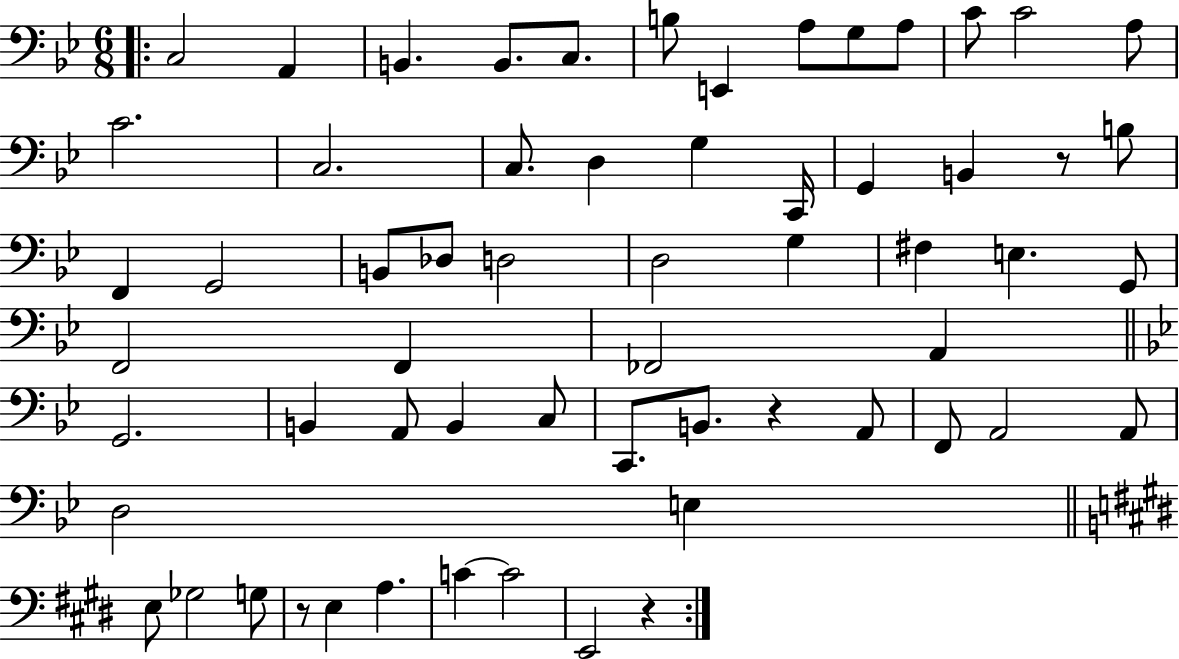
{
  \clef bass
  \numericTimeSignature
  \time 6/8
  \key bes \major
  \repeat volta 2 { \bar ".|:" c2 a,4 | b,4. b,8. c8. | b8 e,4 a8 g8 a8 | c'8 c'2 a8 | \break c'2. | c2. | c8. d4 g4 c,16 | g,4 b,4 r8 b8 | \break f,4 g,2 | b,8 des8 d2 | d2 g4 | fis4 e4. g,8 | \break f,2 f,4 | fes,2 a,4 | \bar "||" \break \key bes \major g,2. | b,4 a,8 b,4 c8 | c,8. b,8. r4 a,8 | f,8 a,2 a,8 | \break d2 e4 | \bar "||" \break \key e \major e8 ges2 g8 | r8 e4 a4. | c'4~ c'2 | e,2 r4 | \break }
}